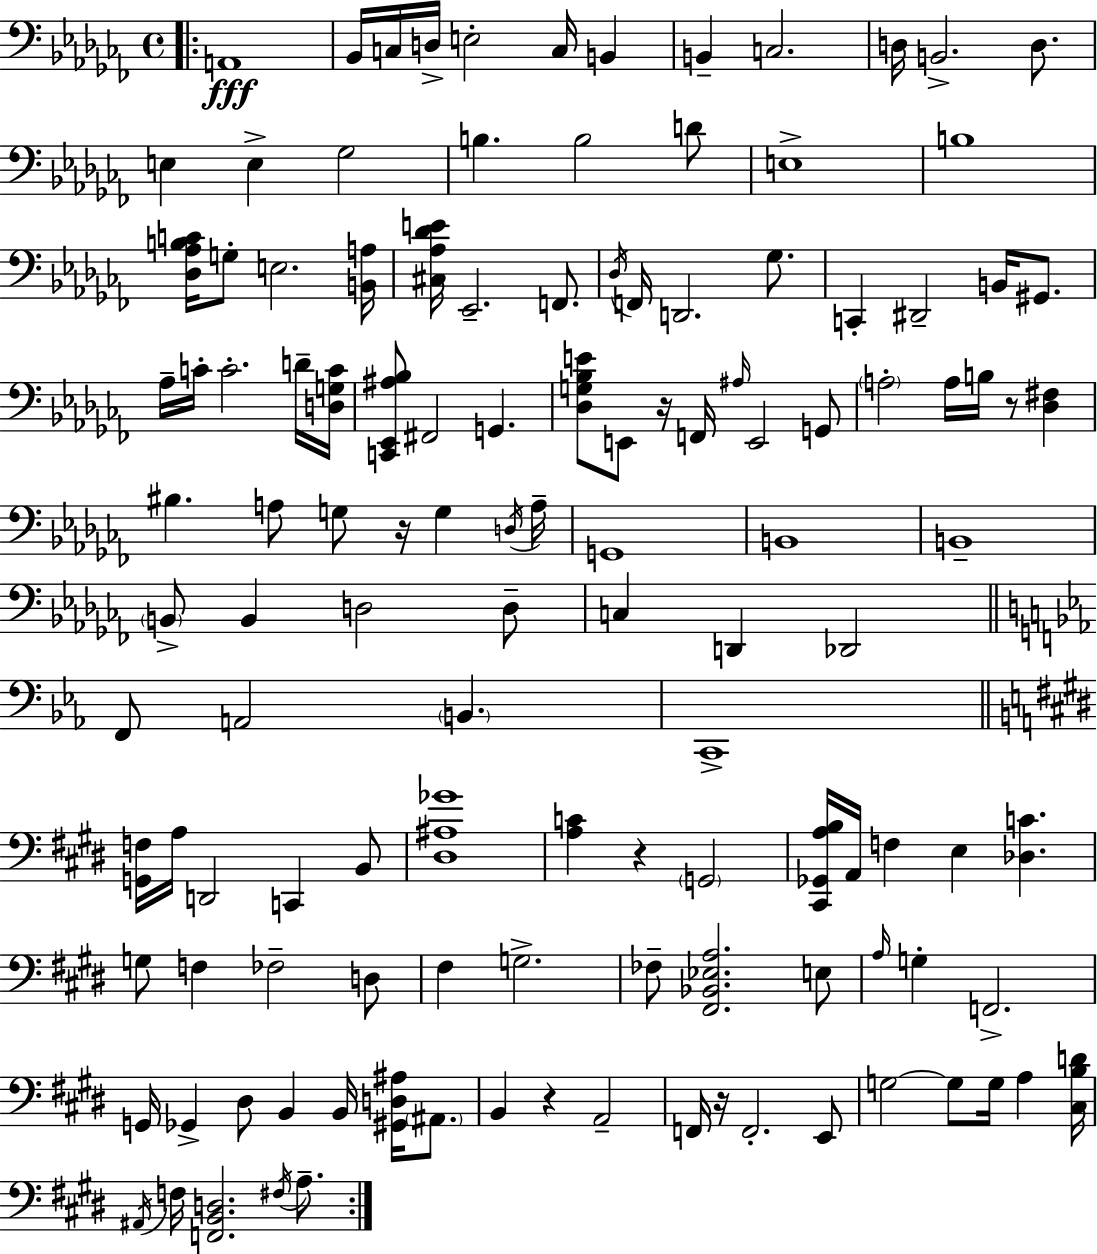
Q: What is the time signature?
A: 4/4